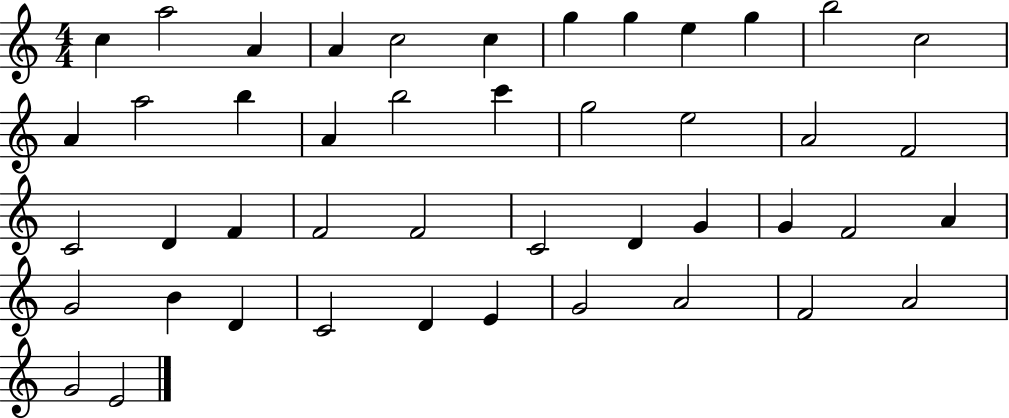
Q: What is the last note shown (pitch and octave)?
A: E4